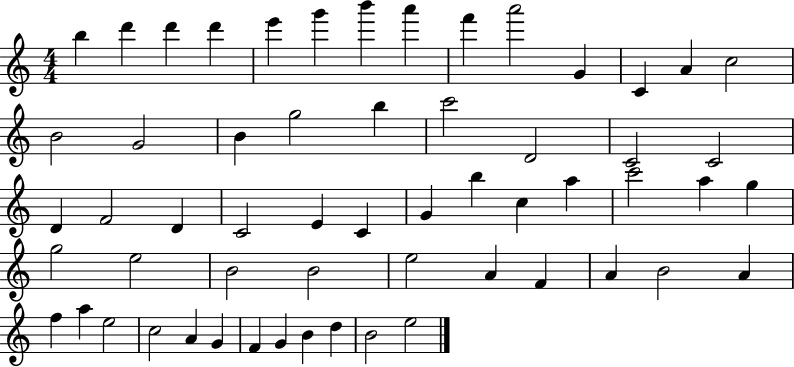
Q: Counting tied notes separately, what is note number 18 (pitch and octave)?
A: G5